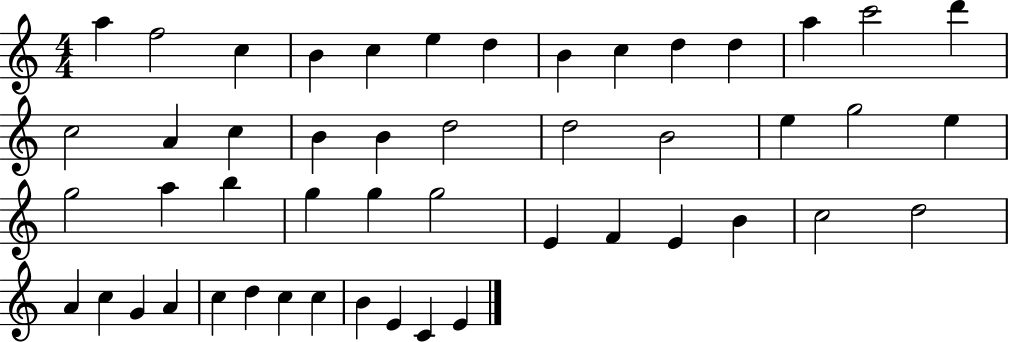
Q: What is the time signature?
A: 4/4